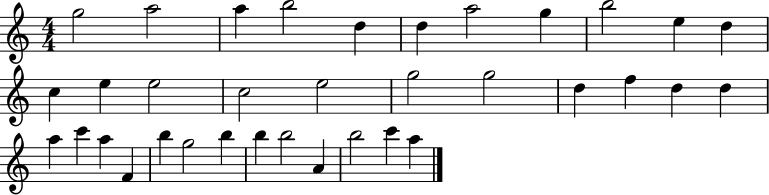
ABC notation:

X:1
T:
M:4/4
L:1/8
K:C
g4 a4 | a2 b4 d2 | d2 a4 g2 | b4 e2 d2 |
c2 e2 e4 | c4 e4 | g4 g4 | d2 f2 d2 d2 |
a2 c'2 a2 F2 | b2 g4 b2 | b2 b4 A2 | b4 c'2 a2 |]